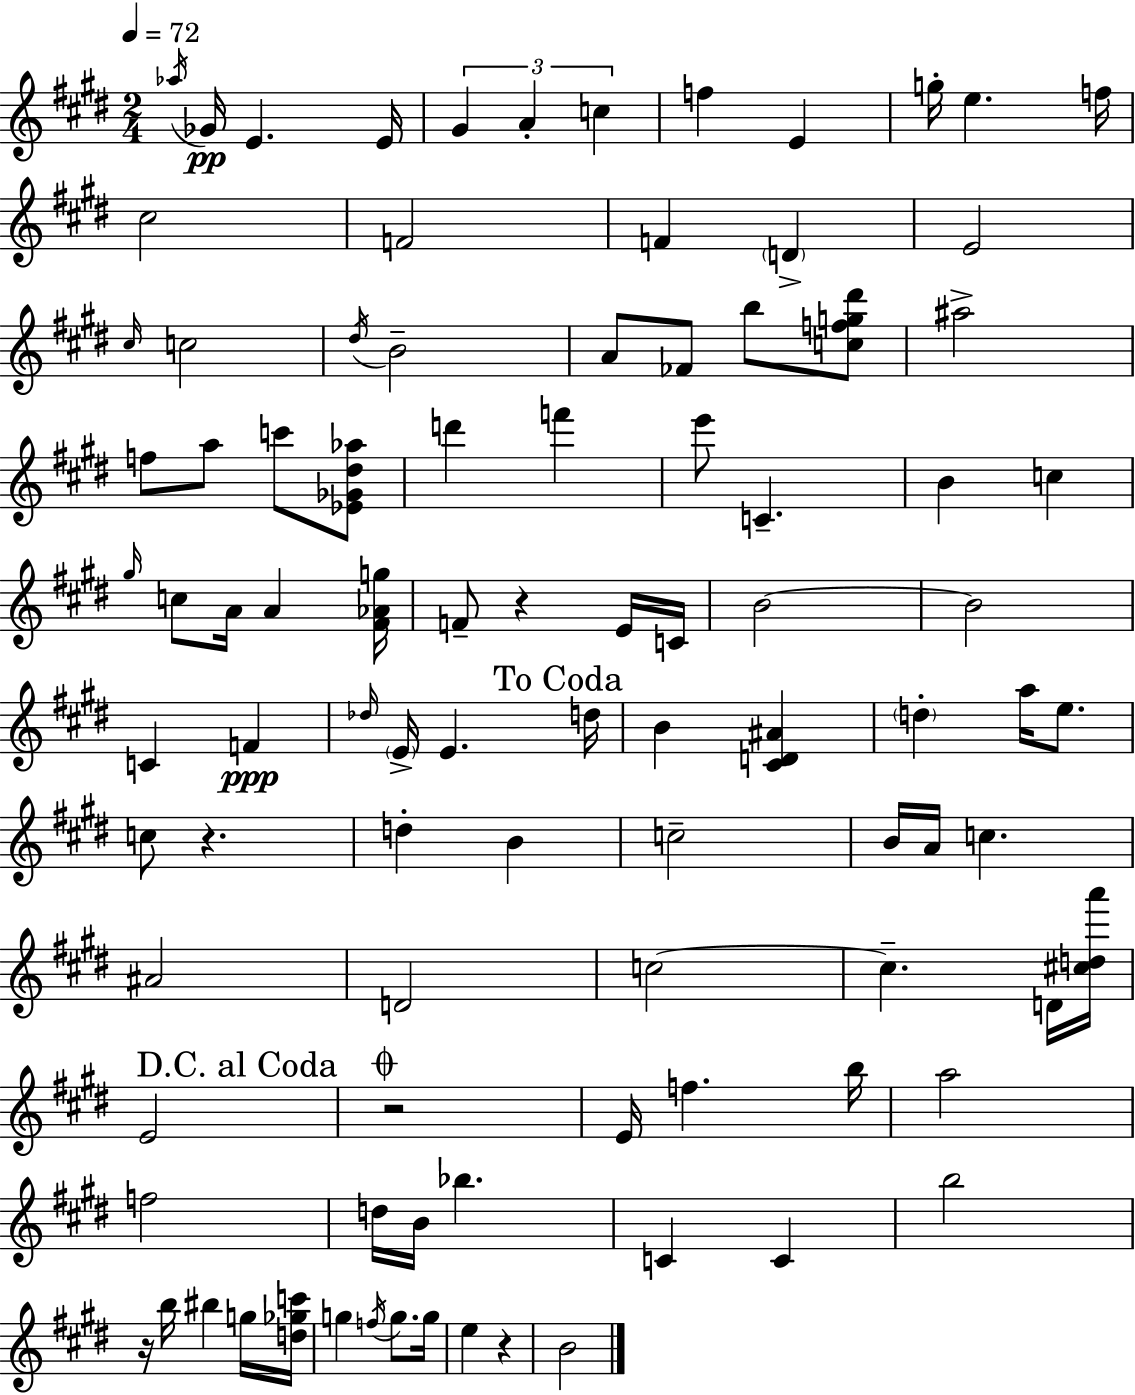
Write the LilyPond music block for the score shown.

{
  \clef treble
  \numericTimeSignature
  \time 2/4
  \key e \major
  \tempo 4 = 72
  \acciaccatura { aes''16 }\pp ges'16 e'4. e'16 | \tuplet 3/2 { gis'4 a'4-. c''4 } | f''4 e'4 | g''16-. e''4. f''16 | \break cis''2 | f'2 | f'4 \parenthesize d'4-> | e'2 | \break \grace { cis''16 } c''2 | \acciaccatura { dis''16 } b'2-- | a'8 fes'8 b''8 <c'' f'' g'' dis'''>8 | ais''2-> | \break f''8 a''8 c'''8 <ees' ges' dis'' aes''>8 | d'''4 f'''4 | e'''8 c'4.-- | b'4 c''4 | \break \grace { gis''16 } c''8 a'16 a'4 <fis' aes' g''>16 | f'8-- r4 e'16 c'16 | b'2~ | b'2 | \break c'4 f'4\ppp | \grace { des''16 } \parenthesize e'16-> e'4. d''16 | \once \override Score.RehearsalMark.break-visibility = #begin-of-line-invisible \once \override Score.RehearsalMark.self-alignment-X = #RIGHT \mark "To Coda" b'4 <cis' d' ais'>4 | \parenthesize d''4-. a''16 e''8. | \break c''8 r4. | d''4-. b'4 | c''2-- | b'16 a'16 c''4. | \break ais'2 | d'2 | c''2~ | c''4.-- d'16 <cis'' d'' a'''>16 | \break e'2 | \once \override Score.RehearsalMark.break-visibility = #begin-of-line-invisible \once \override Score.RehearsalMark.self-alignment-X = #RIGHT \mark "D.C. al Coda" <>^\markup { \musicglyph "scripts.coda" } r2 | e'16 f''4. b''16 | a''2 | \break f''2 | d''16 b'16 bes''4. | c'4 c'4 | b''2 | \break r16 b''16 bis''4 g''16 <d'' ges'' c'''>16 | g''4 \acciaccatura { f''16 } g''8. g''16 | e''4 r4 | b'2 | \break \bar "|."
}